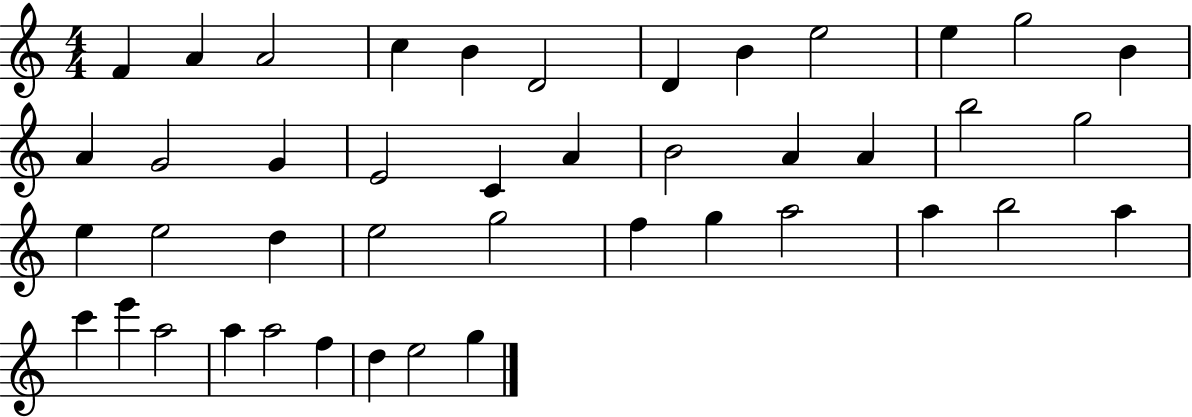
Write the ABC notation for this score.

X:1
T:
M:4/4
L:1/8
K:C
F2 A2 A4 | c2 B2 D4 | D2 B2 e4 | e2 g4 B2 |
A2 G4 G2 | E4 C2 A2 | B4 A2 A2 | b4 g4 |
e2 e4 d2 | e4 g4 | f2 g2 a4 | a2 b4 a2 |
c'2 e'2 a4 | a2 a4 f2 | d2 e4 g2 |]